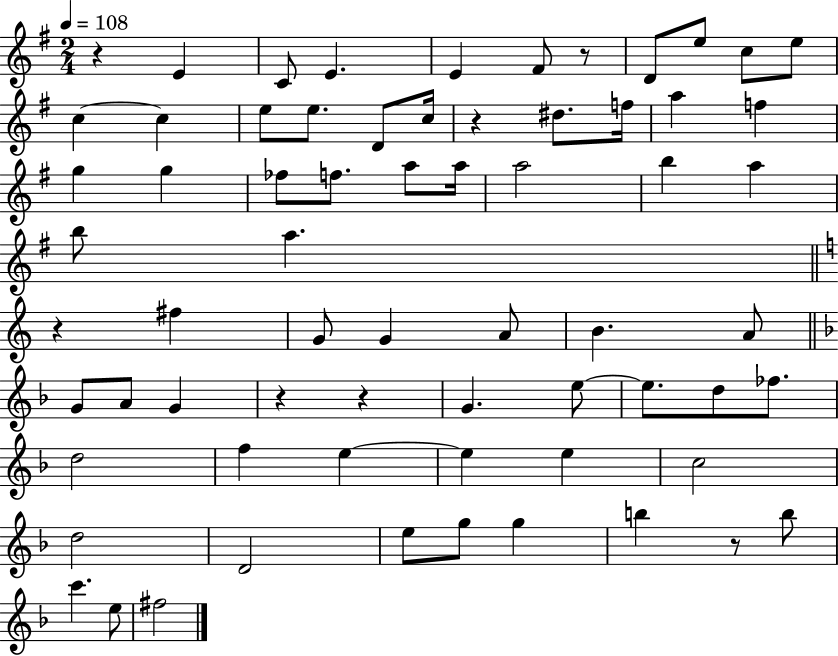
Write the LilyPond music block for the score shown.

{
  \clef treble
  \numericTimeSignature
  \time 2/4
  \key g \major
  \tempo 4 = 108
  r4 e'4 | c'8 e'4. | e'4 fis'8 r8 | d'8 e''8 c''8 e''8 | \break c''4~ c''4 | e''8 e''8. d'8 c''16 | r4 dis''8. f''16 | a''4 f''4 | \break g''4 g''4 | fes''8 f''8. a''8 a''16 | a''2 | b''4 a''4 | \break b''8 a''4. | \bar "||" \break \key a \minor r4 fis''4 | g'8 g'4 a'8 | b'4. a'8 | \bar "||" \break \key f \major g'8 a'8 g'4 | r4 r4 | g'4. e''8~ | e''8. d''8 fes''8. | \break d''2 | f''4 e''4~ | e''4 e''4 | c''2 | \break d''2 | d'2 | e''8 g''8 g''4 | b''4 r8 b''8 | \break c'''4. e''8 | fis''2 | \bar "|."
}